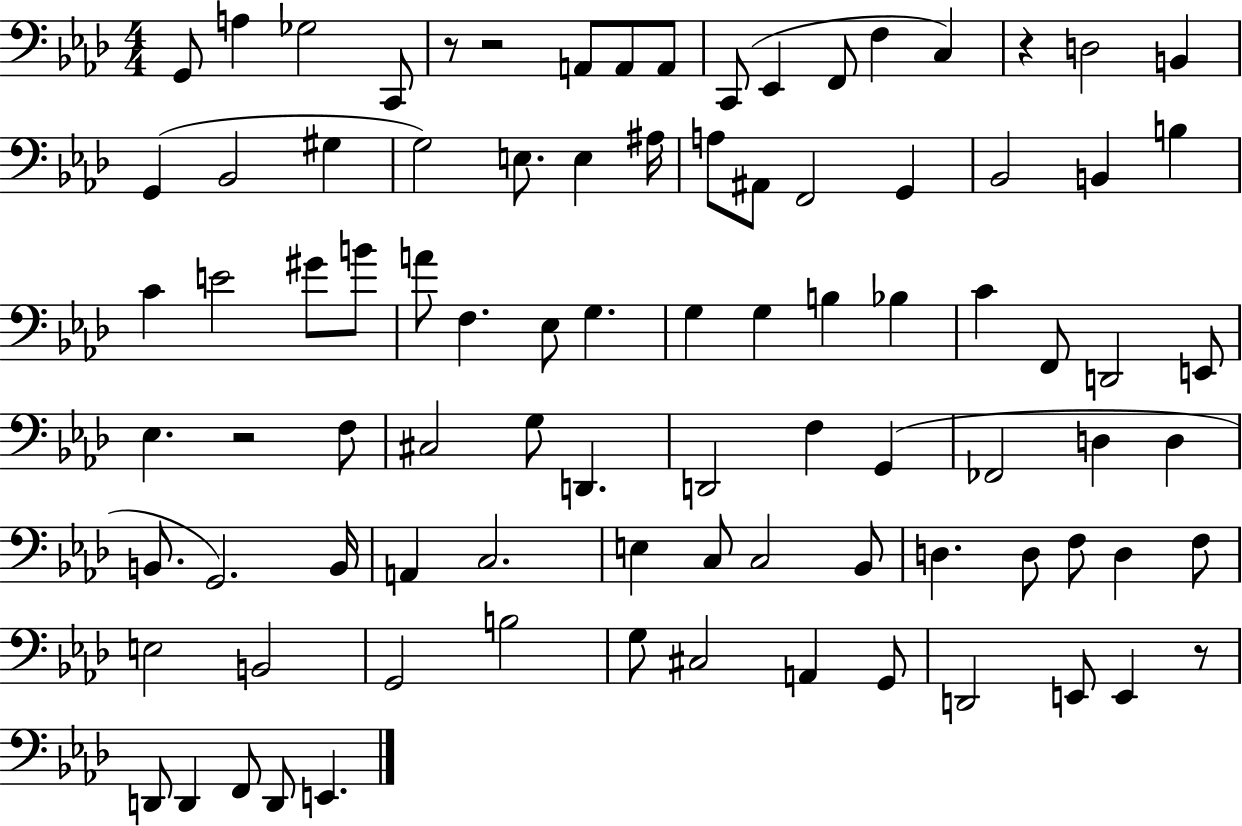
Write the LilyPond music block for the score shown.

{
  \clef bass
  \numericTimeSignature
  \time 4/4
  \key aes \major
  g,8 a4 ges2 c,8 | r8 r2 a,8 a,8 a,8 | c,8( ees,4 f,8 f4 c4) | r4 d2 b,4 | \break g,4( bes,2 gis4 | g2) e8. e4 ais16 | a8 ais,8 f,2 g,4 | bes,2 b,4 b4 | \break c'4 e'2 gis'8 b'8 | a'8 f4. ees8 g4. | g4 g4 b4 bes4 | c'4 f,8 d,2 e,8 | \break ees4. r2 f8 | cis2 g8 d,4. | d,2 f4 g,4( | fes,2 d4 d4 | \break b,8. g,2.) b,16 | a,4 c2. | e4 c8 c2 bes,8 | d4. d8 f8 d4 f8 | \break e2 b,2 | g,2 b2 | g8 cis2 a,4 g,8 | d,2 e,8 e,4 r8 | \break d,8 d,4 f,8 d,8 e,4. | \bar "|."
}